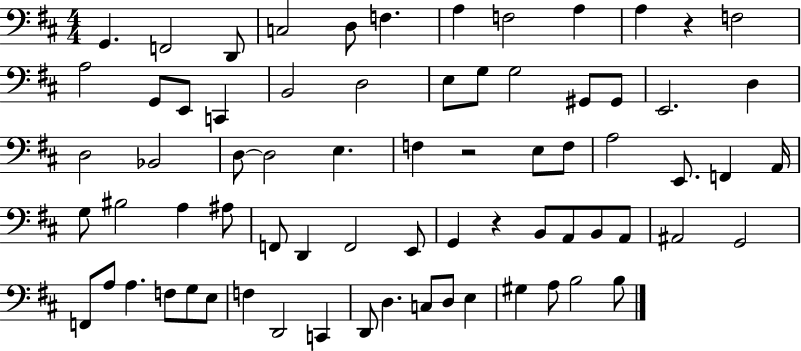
X:1
T:
M:4/4
L:1/8
K:D clef=bass
G,,3 =F,,4 D,, | =C,4 D, =F,3 | A,2 =F,4 A,2 | A,2 z2 =F,4 |
A,4 G,, E,, =C,,2 | B,,4 D,4 | E, G, G,4 ^G,, ^G,, | E,,6 D,2 |
D,4 _B,,4 | D,- D,4 E,3 | =F,2 z4 E, =F, | A,4 E,,3/2 =F,,2 A,,/2 |
G, ^B,4 A,2 ^A, | =F,, D,,2 =F,,4 E,, | G,,2 z2 B,, A,, B,, A,, | ^A,,4 G,,4 |
=F,, A, A,3 =F, G, E, | =F,2 D,,4 =C,,2 | D,, D,3 =C, D, E,2 | ^G,2 A, B,4 B, |]